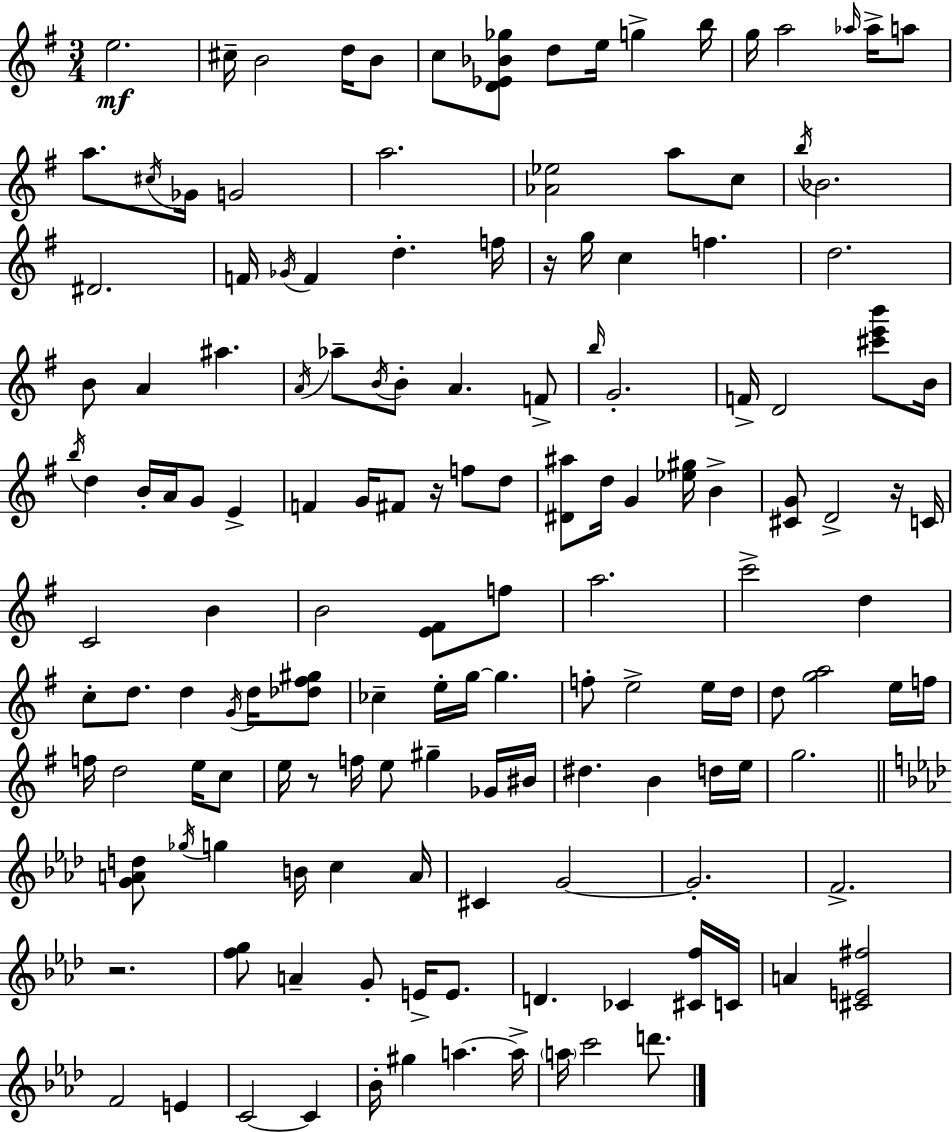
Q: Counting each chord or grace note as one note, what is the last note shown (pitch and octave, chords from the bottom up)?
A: D6